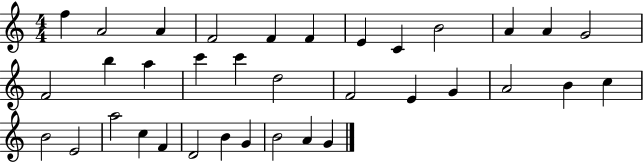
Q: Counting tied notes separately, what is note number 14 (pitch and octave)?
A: B5